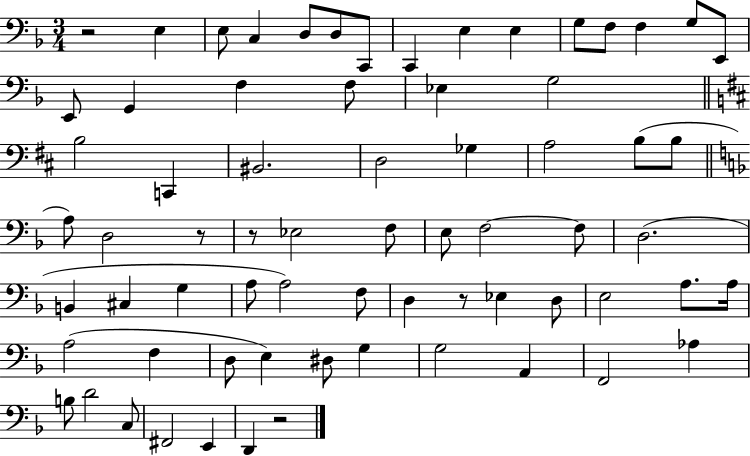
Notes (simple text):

R/h E3/q E3/e C3/q D3/e D3/e C2/e C2/q E3/q E3/q G3/e F3/e F3/q G3/e E2/e E2/e G2/q F3/q F3/e Eb3/q G3/h B3/h C2/q B#2/h. D3/h Gb3/q A3/h B3/e B3/e A3/e D3/h R/e R/e Eb3/h F3/e E3/e F3/h F3/e D3/h. B2/q C#3/q G3/q A3/e A3/h F3/e D3/q R/e Eb3/q D3/e E3/h A3/e. A3/s A3/h F3/q D3/e E3/q D#3/e G3/q G3/h A2/q F2/h Ab3/q B3/e D4/h C3/e F#2/h E2/q D2/q R/h